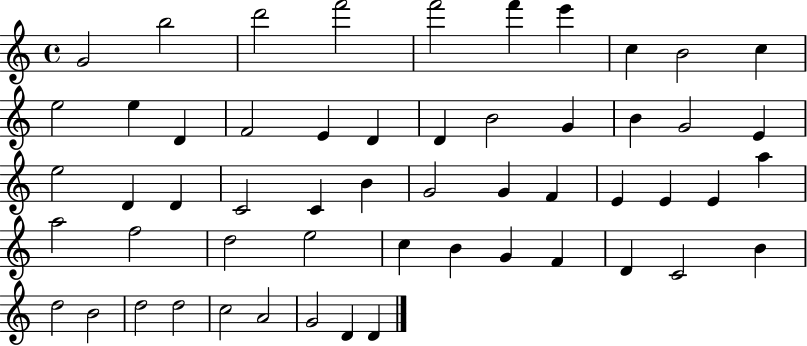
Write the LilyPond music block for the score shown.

{
  \clef treble
  \time 4/4
  \defaultTimeSignature
  \key c \major
  g'2 b''2 | d'''2 f'''2 | f'''2 f'''4 e'''4 | c''4 b'2 c''4 | \break e''2 e''4 d'4 | f'2 e'4 d'4 | d'4 b'2 g'4 | b'4 g'2 e'4 | \break e''2 d'4 d'4 | c'2 c'4 b'4 | g'2 g'4 f'4 | e'4 e'4 e'4 a''4 | \break a''2 f''2 | d''2 e''2 | c''4 b'4 g'4 f'4 | d'4 c'2 b'4 | \break d''2 b'2 | d''2 d''2 | c''2 a'2 | g'2 d'4 d'4 | \break \bar "|."
}